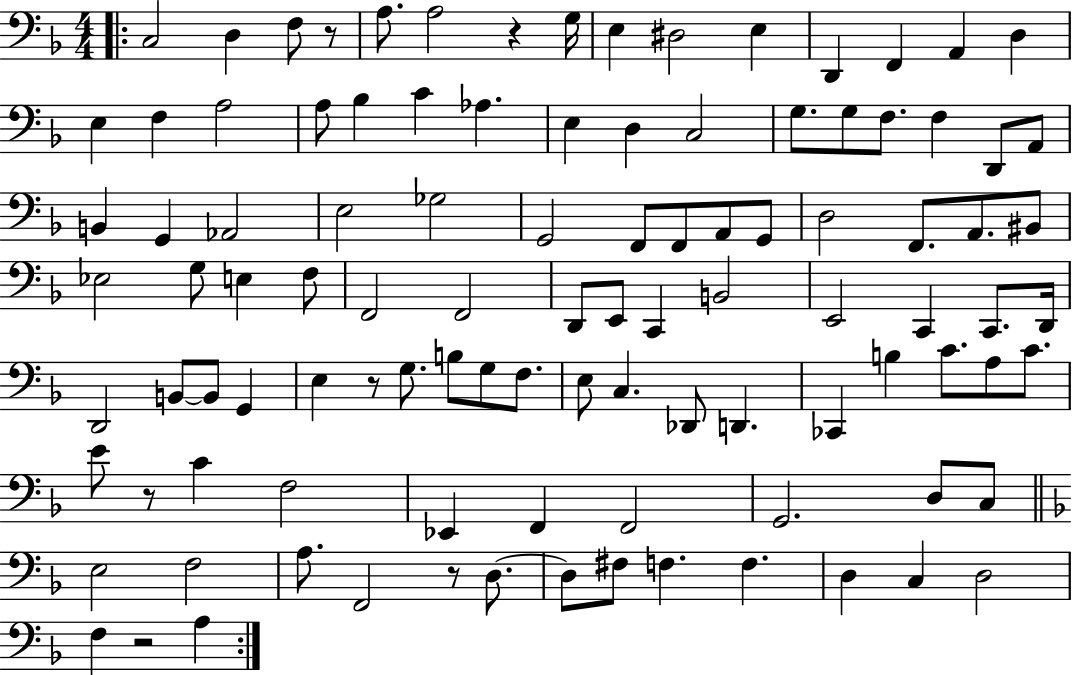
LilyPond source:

{
  \clef bass
  \numericTimeSignature
  \time 4/4
  \key f \major
  \repeat volta 2 { \bar ".|:" c2 d4 f8 r8 | a8. a2 r4 g16 | e4 dis2 e4 | d,4 f,4 a,4 d4 | \break e4 f4 a2 | a8 bes4 c'4 aes4. | e4 d4 c2 | g8. g8 f8. f4 d,8 a,8 | \break b,4 g,4 aes,2 | e2 ges2 | g,2 f,8 f,8 a,8 g,8 | d2 f,8. a,8. bis,8 | \break ees2 g8 e4 f8 | f,2 f,2 | d,8 e,8 c,4 b,2 | e,2 c,4 c,8. d,16 | \break d,2 b,8~ b,8 g,4 | e4 r8 g8. b8 g8 f8. | e8 c4. des,8 d,4. | ces,4 b4 c'8. a8 c'8. | \break e'8 r8 c'4 f2 | ees,4 f,4 f,2 | g,2. d8 c8 | \bar "||" \break \key d \minor e2 f2 | a8. f,2 r8 d8.~ | d8 fis8 f4. f4. | d4 c4 d2 | \break f4 r2 a4 | }
}